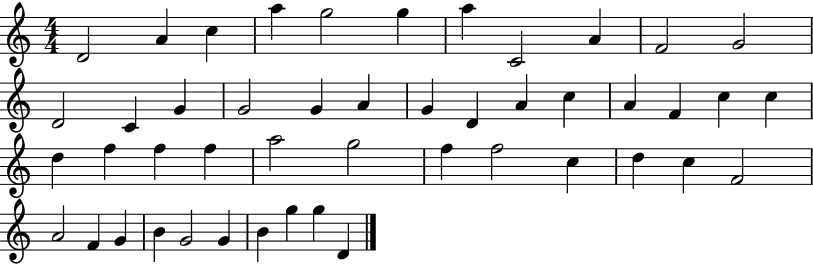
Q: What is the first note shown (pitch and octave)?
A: D4